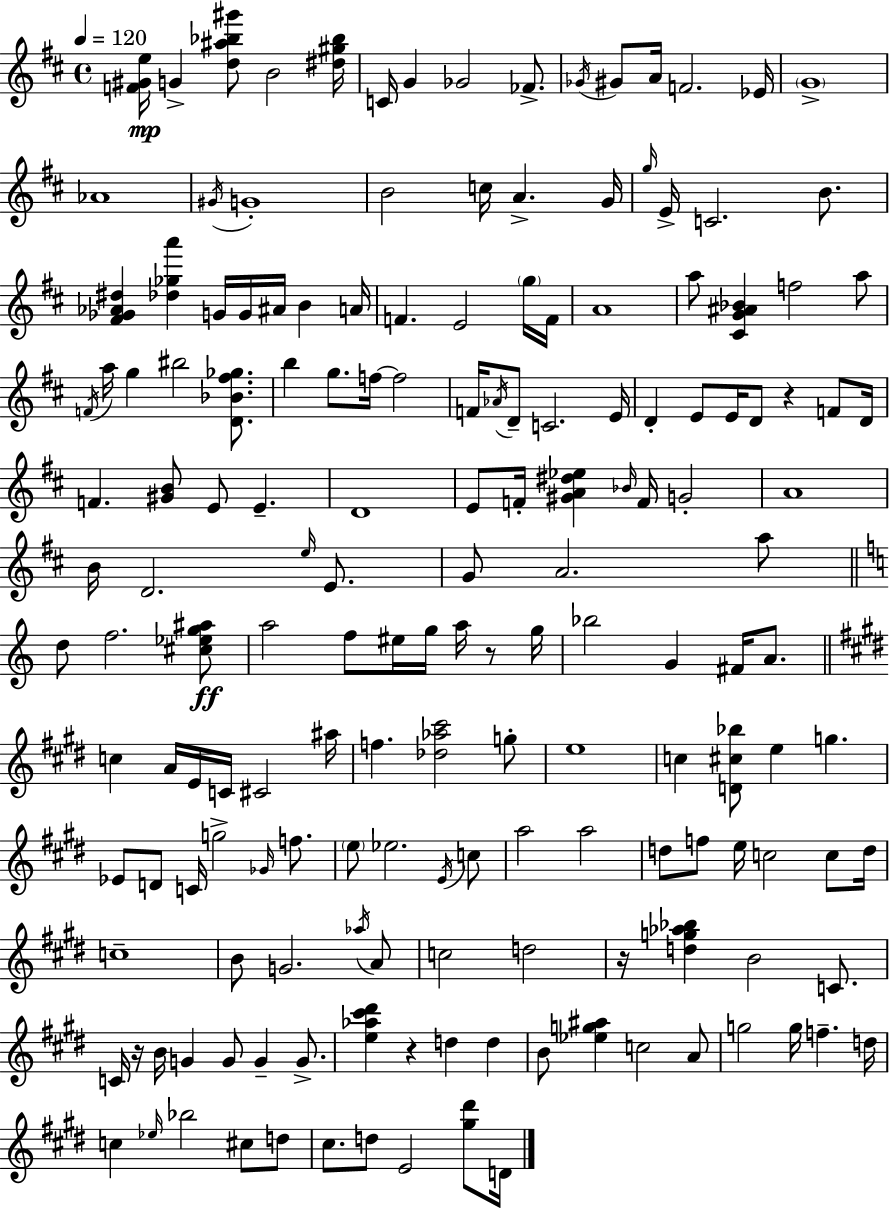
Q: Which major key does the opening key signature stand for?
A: D major